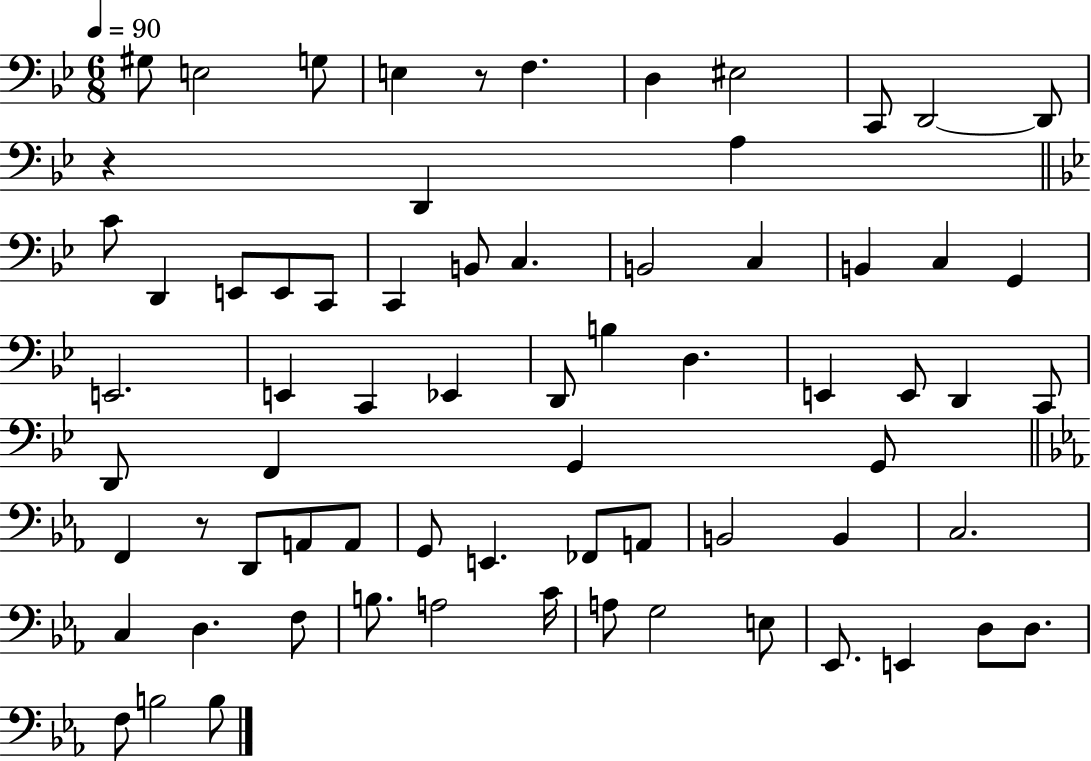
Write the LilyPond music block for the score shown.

{
  \clef bass
  \numericTimeSignature
  \time 6/8
  \key bes \major
  \tempo 4 = 90
  gis8 e2 g8 | e4 r8 f4. | d4 eis2 | c,8 d,2~ d,8 | \break r4 d,4 a4 | \bar "||" \break \key bes \major c'8 d,4 e,8 e,8 c,8 | c,4 b,8 c4. | b,2 c4 | b,4 c4 g,4 | \break e,2. | e,4 c,4 ees,4 | d,8 b4 d4. | e,4 e,8 d,4 c,8 | \break d,8 f,4 g,4 g,8 | \bar "||" \break \key c \minor f,4 r8 d,8 a,8 a,8 | g,8 e,4. fes,8 a,8 | b,2 b,4 | c2. | \break c4 d4. f8 | b8. a2 c'16 | a8 g2 e8 | ees,8. e,4 d8 d8. | \break f8 b2 b8 | \bar "|."
}